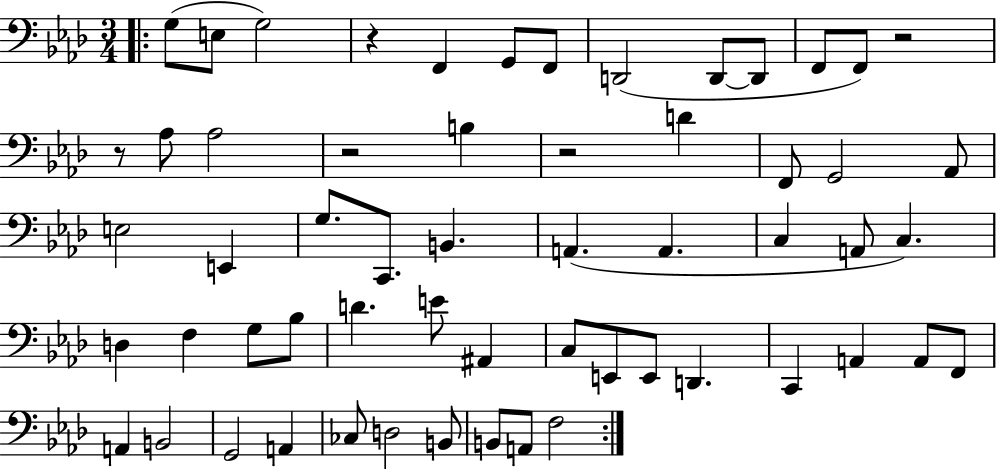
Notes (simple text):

G3/e E3/e G3/h R/q F2/q G2/e F2/e D2/h D2/e D2/e F2/e F2/e R/h R/e Ab3/e Ab3/h R/h B3/q R/h D4/q F2/e G2/h Ab2/e E3/h E2/q G3/e. C2/e. B2/q. A2/q. A2/q. C3/q A2/e C3/q. D3/q F3/q G3/e Bb3/e D4/q. E4/e A#2/q C3/e E2/e E2/e D2/q. C2/q A2/q A2/e F2/e A2/q B2/h G2/h A2/q Cb3/e D3/h B2/e B2/e A2/e F3/h